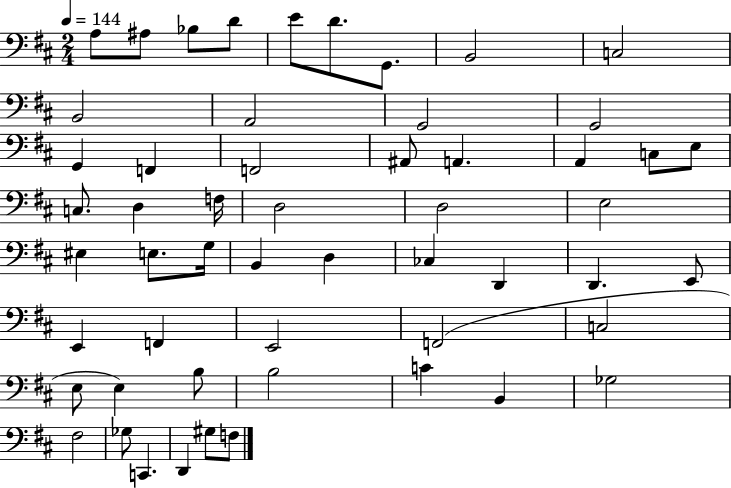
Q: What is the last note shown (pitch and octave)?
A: F3